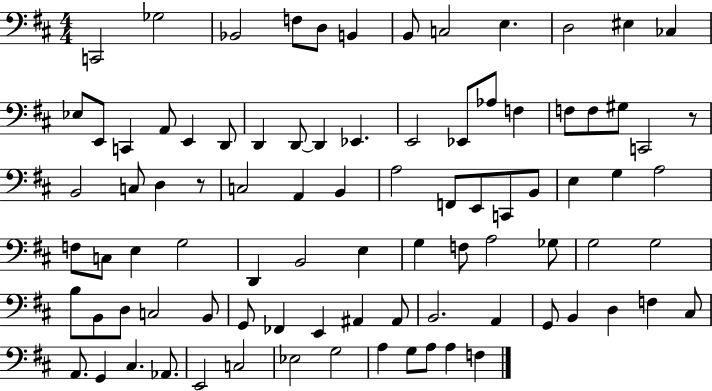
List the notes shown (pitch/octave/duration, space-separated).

C2/h Gb3/h Bb2/h F3/e D3/e B2/q B2/e C3/h E3/q. D3/h E#3/q Cb3/q Eb3/e E2/e C2/q A2/e E2/q D2/e D2/q D2/e D2/q Eb2/q. E2/h Eb2/e Ab3/e F3/q F3/e F3/e G#3/e C2/h R/e B2/h C3/e D3/q R/e C3/h A2/q B2/q A3/h F2/e E2/e C2/e B2/e E3/q G3/q A3/h F3/e C3/e E3/q G3/h D2/q B2/h E3/q G3/q F3/e A3/h Gb3/e G3/h G3/h B3/e B2/e D3/e C3/h B2/e G2/e Fb2/q E2/q A#2/q A#2/e B2/h. A2/q G2/e B2/q D3/q F3/q C#3/e A2/e. G2/q C#3/q. Ab2/e. E2/h C3/h Eb3/h G3/h A3/q G3/e A3/e A3/q F3/q